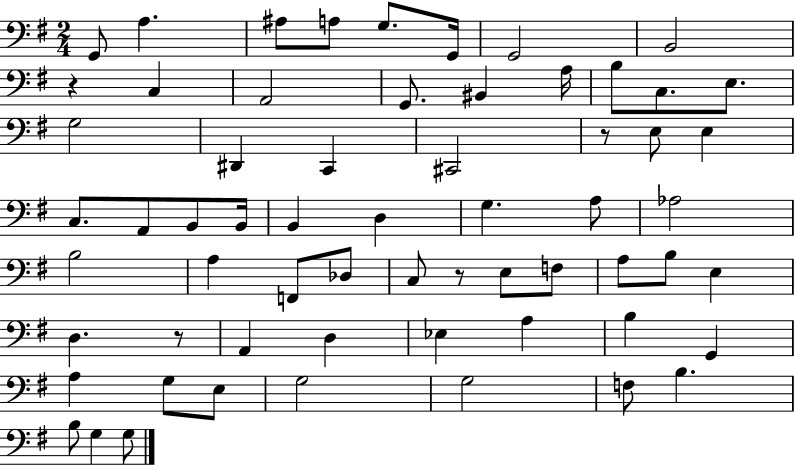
X:1
T:
M:2/4
L:1/8
K:G clef=bass
G,, A,3 | ^A, =A, G,3/2 G,,/2 | G,,4 | B,,4 |
z2 C,2 | A,,4 | G,,3/2 ^B,,2 A,/2 | B, C,3/2 E,3/2 |
G,4 | ^D,,2 C,,2 | ^C,,4 | z E, E,2 |
C,3/2 A,, B,, B,,/2 | B,,2 D,2 | G,3 A, | _A,4 |
B,4 | A,2 =F,, _D, | C, z E, =F, | A, B, E,2 |
D,3 z | A,,2 D,2 | _E,2 A,2 | B,2 G,,2 |
A,2 G, E, | G,4 | G,4 | =F, B,3 |
B, G,2 G, |]